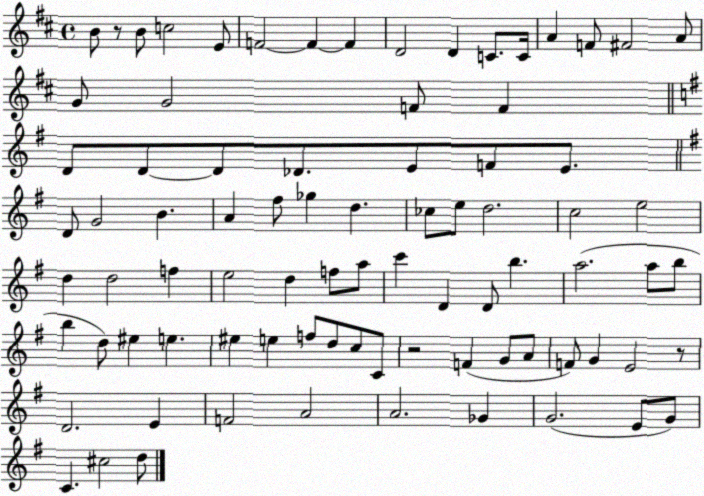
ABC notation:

X:1
T:
M:C
L:1/8
K:D
B z B =c4 E | =F4- =F2- =F2 | D4 D2 =C3/2 =C/2 | A2 =F ^F4 A |
G G4 =F =F2 ||
K:G
D D- D _D3/2 E =F E3/2 ||
K:Em
D G4 B3 | A2 f _g2 d3 | _c e d6 | c4 e4 |
d2 d4 =f2 | e4 d2 =f a | c'2 D2 D b3 | (a6 a b |
b2 d) ^e2 =e3 | ^e2 =e2 =f d c C | z4 (=F2 G A | =F) G2 E4 z |
D6 E2 | =F4 A4 | A6 _G2 | (G6 E G) |
C3 ^c4 d |]